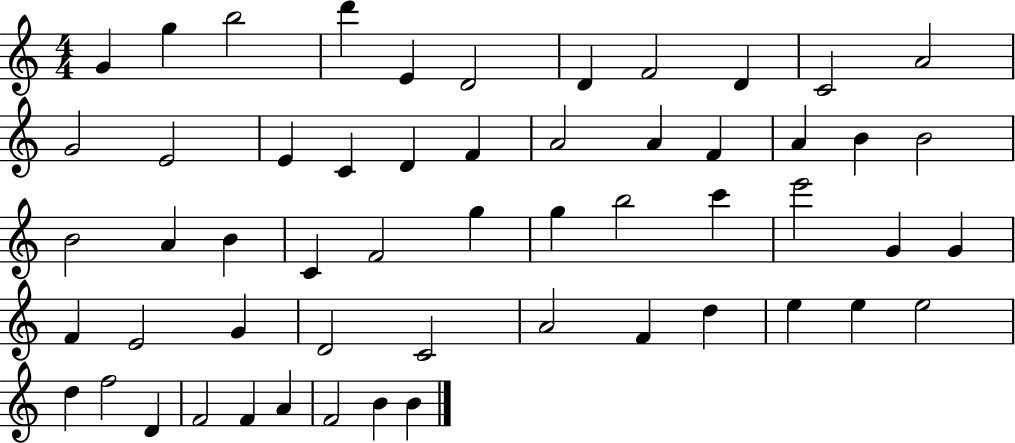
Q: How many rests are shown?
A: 0